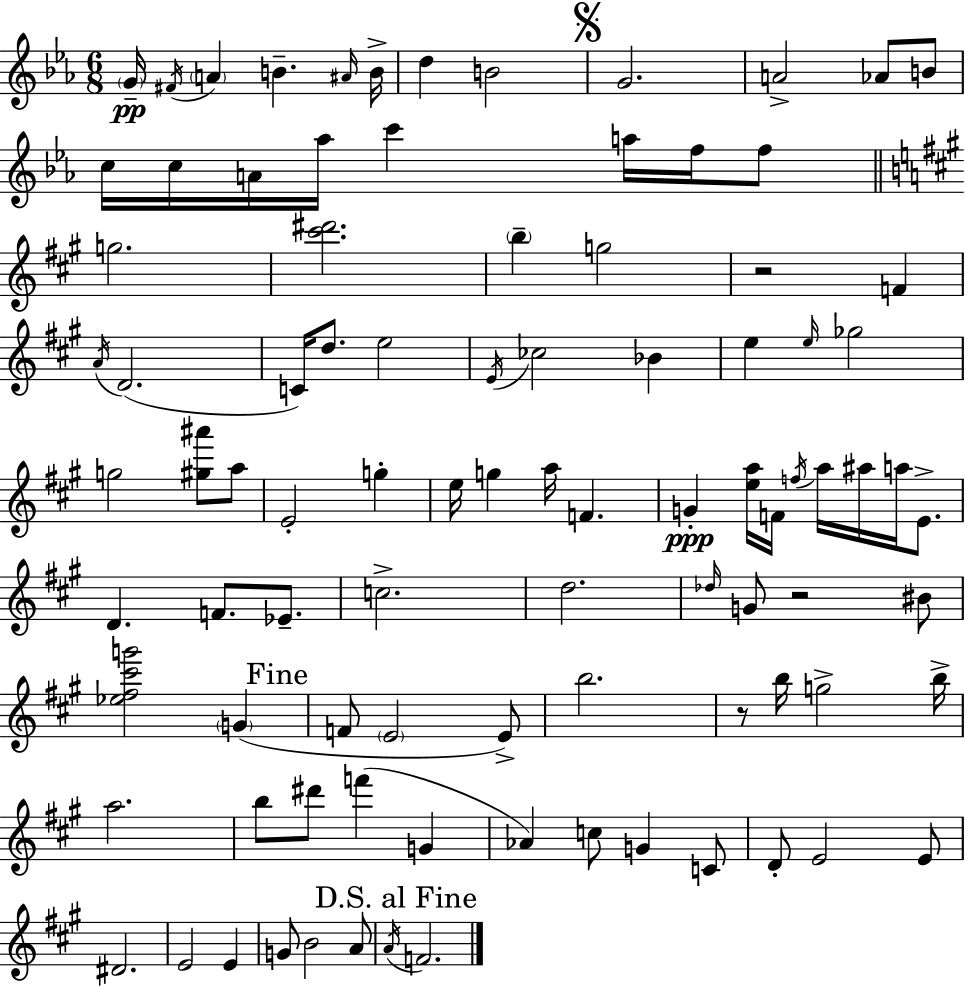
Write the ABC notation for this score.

X:1
T:
M:6/8
L:1/8
K:Eb
!pp!!tenuto!G/2 {/^F/2} =A2 !tenuto!=B3 {^A/2} !accent!=B/2 | d2 =B4 !segno!| G6 | !accent!=A4 _A =B |
c/2 c/2 =A/2 _a/2 c'2 =a/2 f/2 f ||
K:A
=g6 | [c'^d']6 | !tenuto!b2 =g4 | z4 =F2 |
{/A/2} (D6 | =C/2) d3/2 e4 | {/E/2} _c4 _B2 | e2 {e/2} _g4 |
=g4 [^g^a'] =a | .E4 .=g2 | e/2 =g2 a/2 =F3 | !ppp!.=G2 [ea]/2 =F/2 {/=f/2} a/2 ^a/2 =a/2 !accent!E3/2 |
D3 =F3/2 !tenuto!_E3/2 | !accent!=c6 | d6 | {_d/2} =G z4 ^B |
[_efc'=g']4 (=G2 "^Fine"| =F E4 !accent!E) | b6 | z b/2 !accent!=g4 !accent!b/2 |
a6 | b ^d' (=f'2 =G2 | _A2) =c =G2 =C | .D E4 E |
^D6 | E4 E2 | =G B4 A | {/A/2} =F6 "^D.S. al Fine"|]